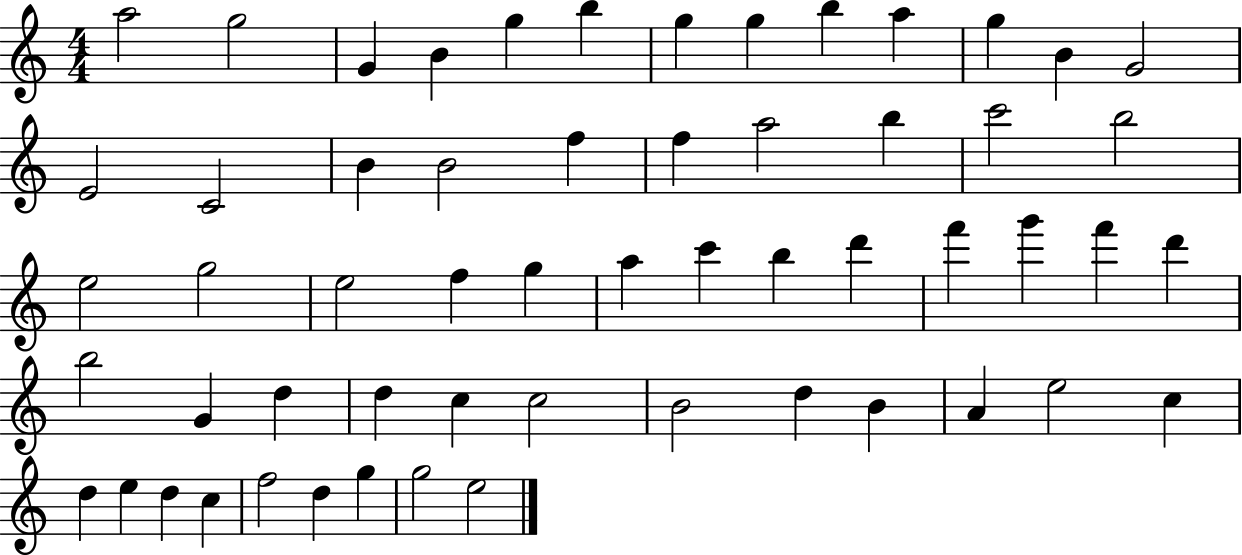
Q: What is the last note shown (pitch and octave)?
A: E5